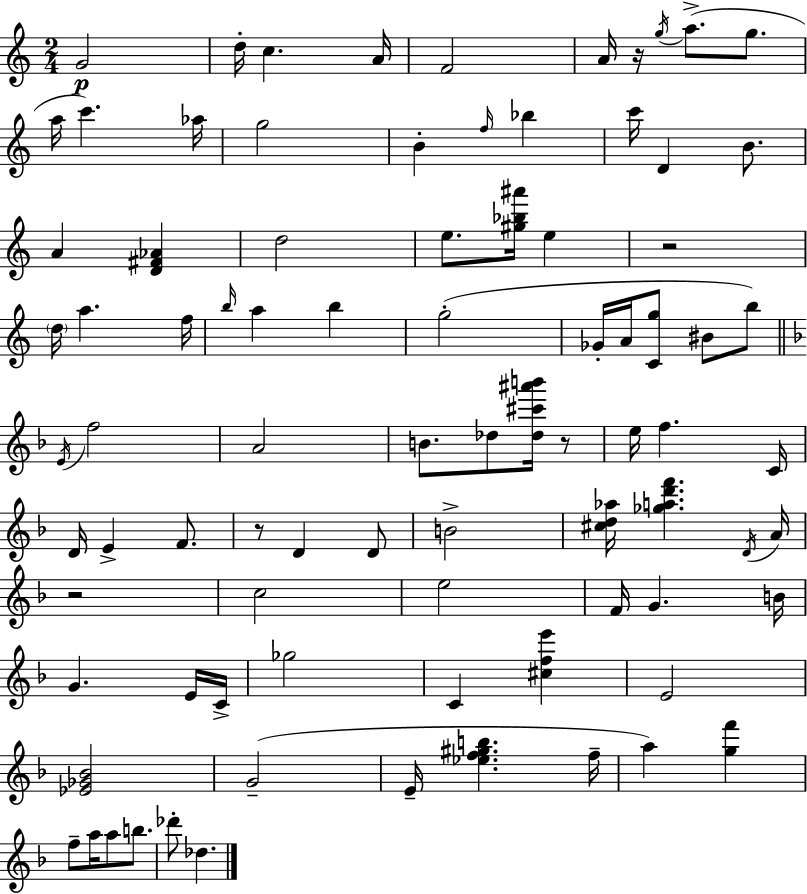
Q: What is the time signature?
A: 2/4